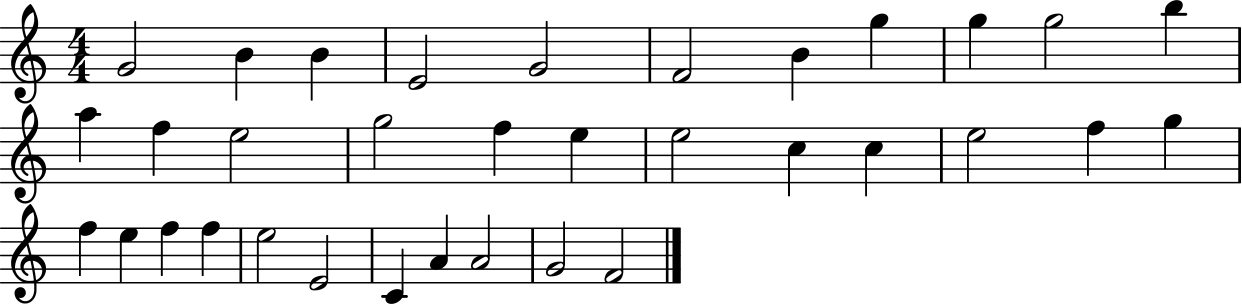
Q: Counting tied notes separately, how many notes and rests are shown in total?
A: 34